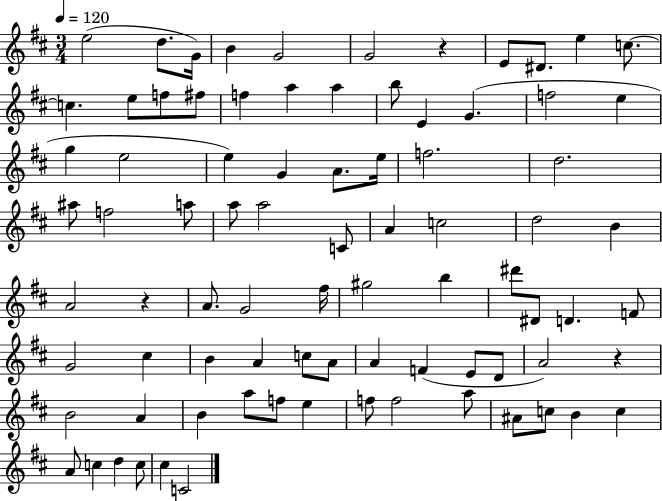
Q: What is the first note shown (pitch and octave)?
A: E5